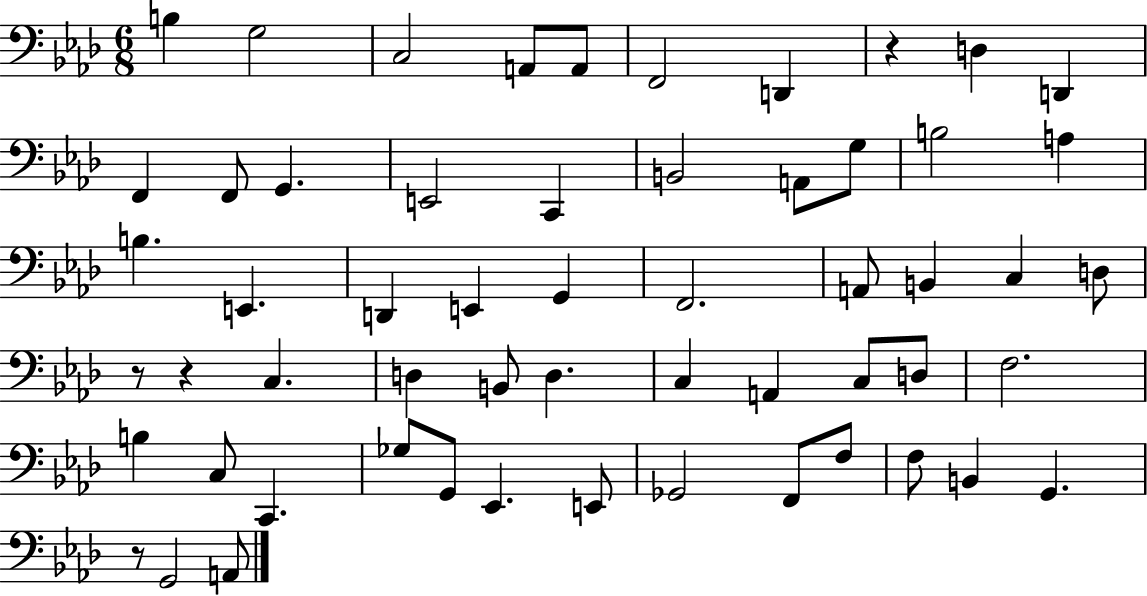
{
  \clef bass
  \numericTimeSignature
  \time 6/8
  \key aes \major
  b4 g2 | c2 a,8 a,8 | f,2 d,4 | r4 d4 d,4 | \break f,4 f,8 g,4. | e,2 c,4 | b,2 a,8 g8 | b2 a4 | \break b4. e,4. | d,4 e,4 g,4 | f,2. | a,8 b,4 c4 d8 | \break r8 r4 c4. | d4 b,8 d4. | c4 a,4 c8 d8 | f2. | \break b4 c8 c,4. | ges8 g,8 ees,4. e,8 | ges,2 f,8 f8 | f8 b,4 g,4. | \break r8 g,2 a,8 | \bar "|."
}